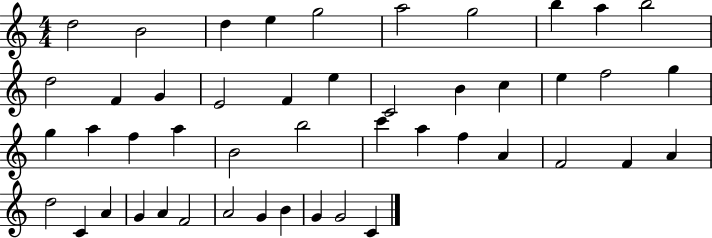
{
  \clef treble
  \numericTimeSignature
  \time 4/4
  \key c \major
  d''2 b'2 | d''4 e''4 g''2 | a''2 g''2 | b''4 a''4 b''2 | \break d''2 f'4 g'4 | e'2 f'4 e''4 | c'2 b'4 c''4 | e''4 f''2 g''4 | \break g''4 a''4 f''4 a''4 | b'2 b''2 | c'''4 a''4 f''4 a'4 | f'2 f'4 a'4 | \break d''2 c'4 a'4 | g'4 a'4 f'2 | a'2 g'4 b'4 | g'4 g'2 c'4 | \break \bar "|."
}